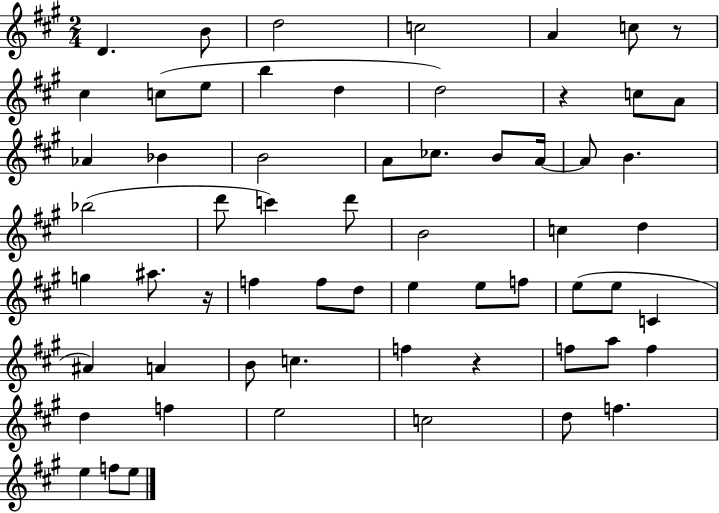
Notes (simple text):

D4/q. B4/e D5/h C5/h A4/q C5/e R/e C#5/q C5/e E5/e B5/q D5/q D5/h R/q C5/e A4/e Ab4/q Bb4/q B4/h A4/e Cb5/e. B4/e A4/s A4/e B4/q. Bb5/h D6/e C6/q D6/e B4/h C5/q D5/q G5/q A#5/e. R/s F5/q F5/e D5/e E5/q E5/e F5/e E5/e E5/e C4/q A#4/q A4/q B4/e C5/q. F5/q R/q F5/e A5/e F5/q D5/q F5/q E5/h C5/h D5/e F5/q. E5/q F5/e E5/e